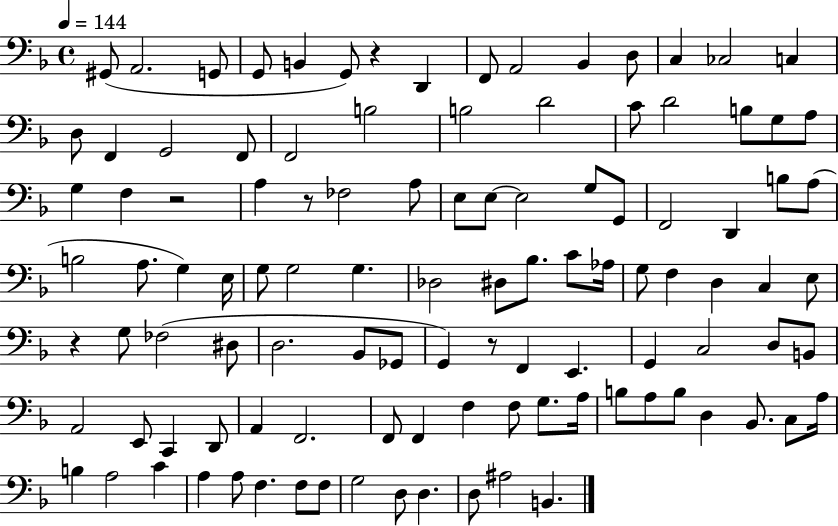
G#2/e A2/h. G2/e G2/e B2/q G2/e R/q D2/q F2/e A2/h Bb2/q D3/e C3/q Cb3/h C3/q D3/e F2/q G2/h F2/e F2/h B3/h B3/h D4/h C4/e D4/h B3/e G3/e A3/e G3/q F3/q R/h A3/q R/e Fb3/h A3/e E3/e E3/e E3/h G3/e G2/e F2/h D2/q B3/e A3/e B3/h A3/e. G3/q E3/s G3/e G3/h G3/q. Db3/h D#3/e Bb3/e. C4/e Ab3/s G3/e F3/q D3/q C3/q E3/e R/q G3/e Fb3/h D#3/e D3/h. Bb2/e Gb2/e G2/q R/e F2/q E2/q. G2/q C3/h D3/e B2/e A2/h E2/e C2/q D2/e A2/q F2/h. F2/e F2/q F3/q F3/e G3/e. A3/s B3/e A3/e B3/e D3/q Bb2/e. C3/e A3/s B3/q A3/h C4/q A3/q A3/e F3/q. F3/e F3/e G3/h D3/e D3/q. D3/e A#3/h B2/q.